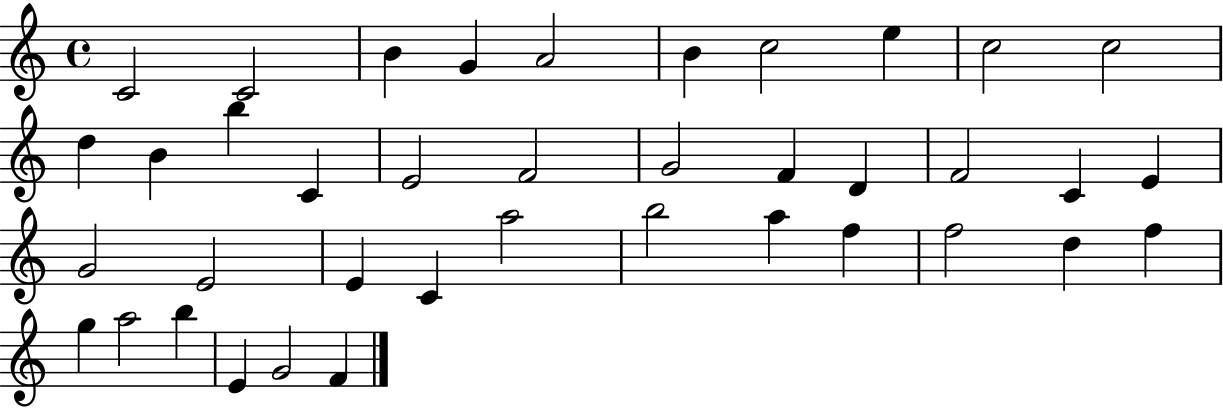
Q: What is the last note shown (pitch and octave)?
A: F4